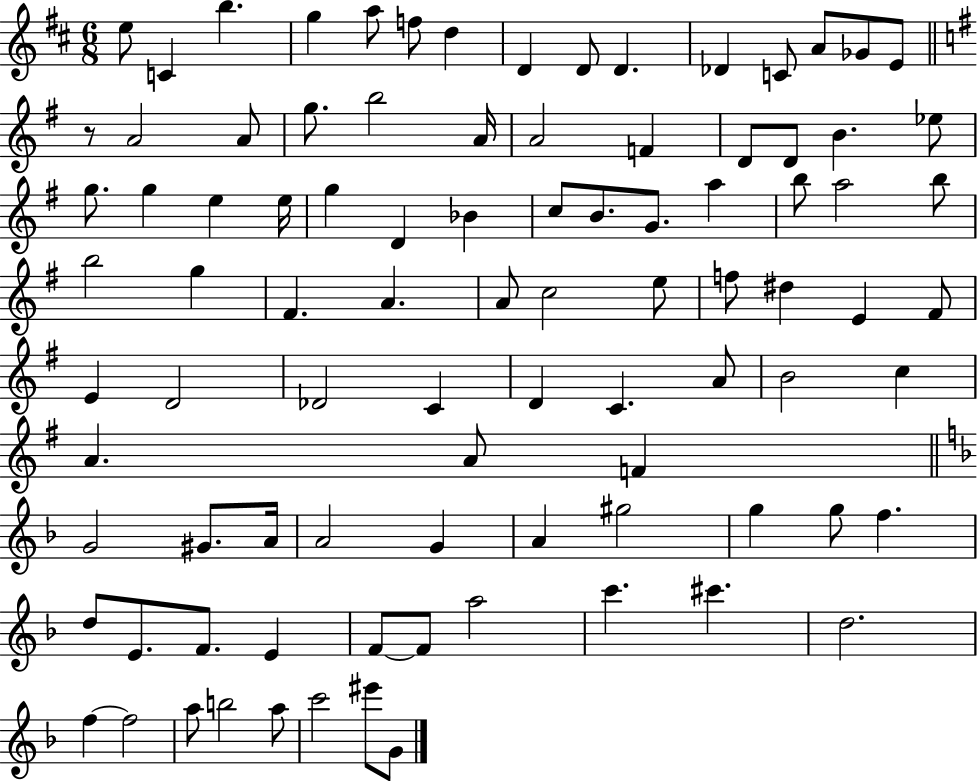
X:1
T:
M:6/8
L:1/8
K:D
e =C2 b3 | g2 a =f d2 | D2 D D3 | _D2 =C A _G E ||
K:Em
z A4 A | g3/2 b4 A/2 | A4 =F2 | D D B3 _e |
g3/2 g2 e2 e/2 | g2 D2 _B2 | c B3/2 G3/2 a2 | b a4 b |
b4 g2 | F3 A3 | A c4 e | =f ^d2 E2 ^F |
E2 D4 | _D4 C2 | D2 C3 A | B4 c2 |
A3 A =F2 ||
K:F
G4 ^G3/2 A/2 | A4 G2 | A2 ^g4 | g2 g f3 |
d E3/2 F3/2 E2 | F- F a4 | c'3 ^c'3 | d6 |
f2- f4 | a =b4 a | c'4 ^e' G |]